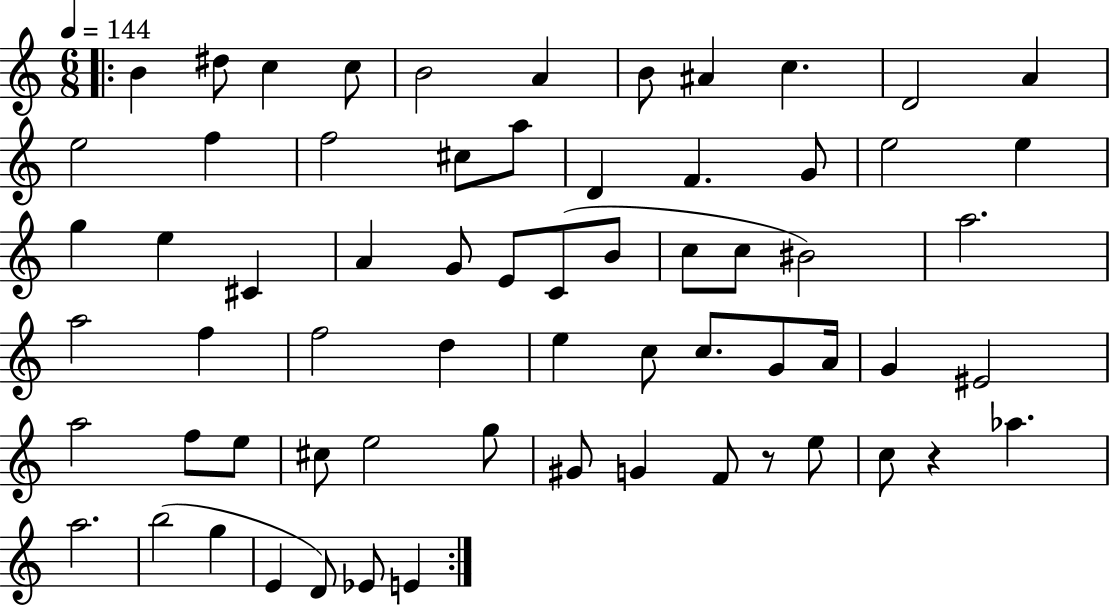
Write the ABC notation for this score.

X:1
T:
M:6/8
L:1/8
Q:1/4=144
K:C
|: B2 ^d c2 c | B4 A2 | B ^A2 c3 | D4 A2 |
e4 f2 | f4 ^c a | D2 F3 G | e4 e2 |
g2 e2 ^C2 | A2 G E (C B | c c ^B4) | a6 |
a4 f2 | f4 d2 | e2 c c3/2 G A/2 | G2 ^E4 |
a4 f e | ^c e4 g | ^G =G2 F z e | c z2 _a3 |
a6 | (b4 g2 | E2 D) _E =E2 :|